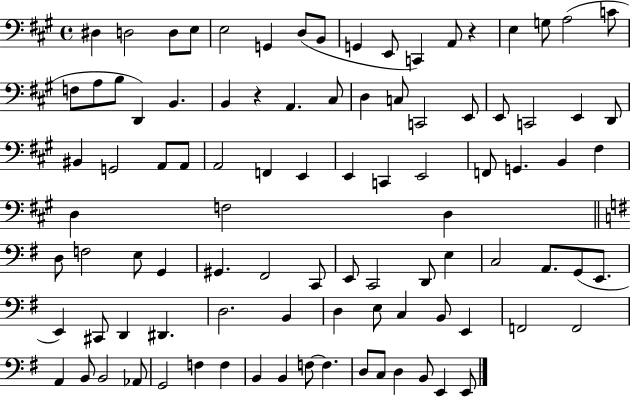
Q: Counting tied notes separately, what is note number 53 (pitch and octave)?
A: G2